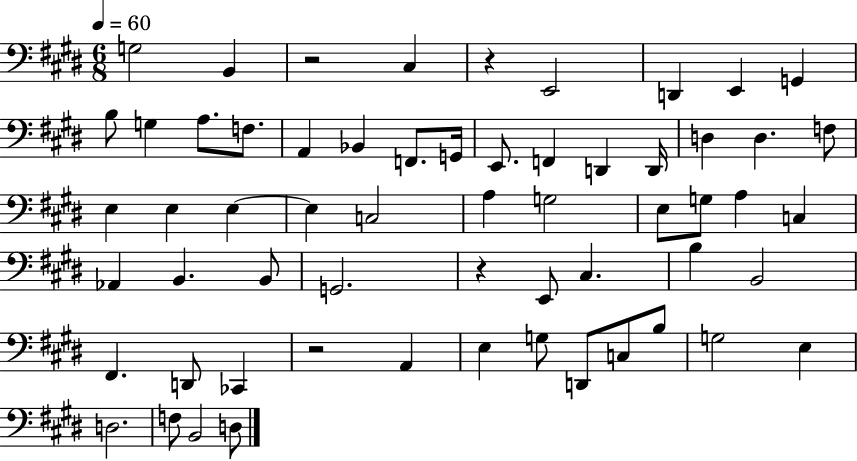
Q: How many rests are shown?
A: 4